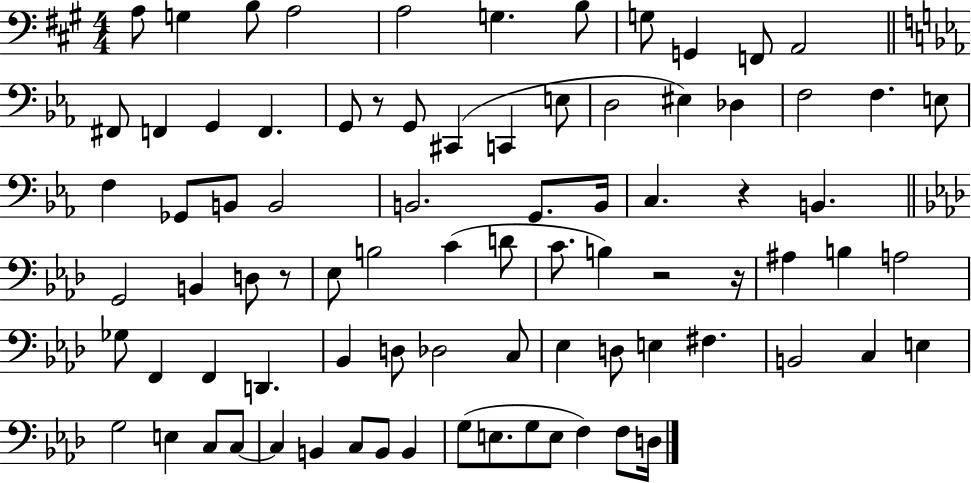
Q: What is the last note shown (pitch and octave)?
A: D3